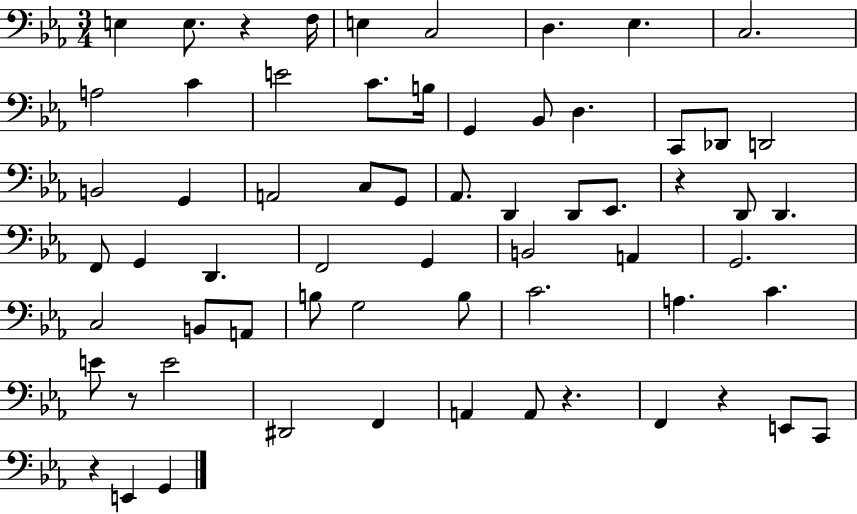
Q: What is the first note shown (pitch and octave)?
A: E3